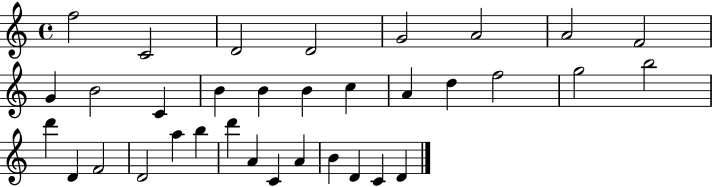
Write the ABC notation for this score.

X:1
T:
M:C
L:1/8
K:C
f4 C4 | D4 D4 | G4 A4 | A4 F4 |
G2 B4 C2 | B2 B2 B2 c2 | A2 d2 f4 | g4 b4 |
d'2 D2 F4 | D4 a2 b2 | d'2 A2 C2 A2 | B2 D2 C2 D2 |]